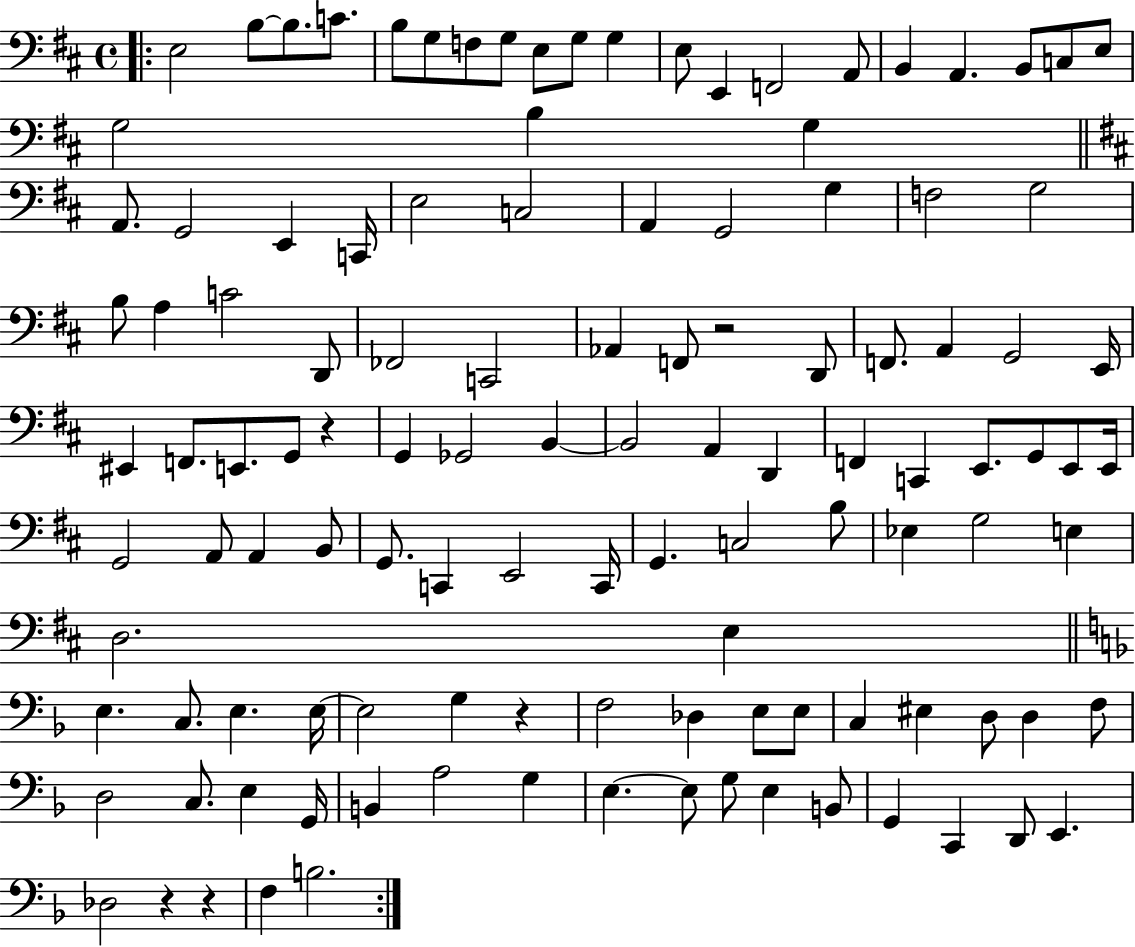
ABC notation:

X:1
T:
M:C
L:1/8
K:D clef=bass
|: E,4 B,- B,3/2 =C3/2 | B, G, =F, G, E, G, G,2 | E, E,,2 =F,,4 A,, | B,,2 A,,3 B,, =C, E, |
G,4 B,2 G,2 ||
K:Bm clef=bass
A,,3/2 G,,4 E,,2 =C,,/2 | E,4 =C,4 | A,,2 G,,4 G,2 | =F,4 G,4 |
B, A,2 =C4 D,, | _F,,4 =C,,4 | _A,,2 =F,, z4 D,, | =F,,3/2 A,,2 G,,4 E,,/2 |
^E,,2 =F,,3/2 =E,,3/2 G,, z2 | G,,2 _G,,4 B,,2- | B,,4 A,,2 D,,2 | =F,,2 =C,,2 E,,3/2 G,, E,, E,,/2 |
G,,4 A,, A,,2 B,, | G,,3/2 =C,,2 E,,4 =C,,/2 | G,,3 =C,4 B, | _E,2 G,4 =E,2 |
D,6 E,2 ||
K:F clef=bass
E,3 C,3/2 E,3 E,/2- | E,4 G,2 z2 | F,4 _D,2 E, E, | C,2 ^E,2 D, D,2 F, |
D,4 C,3/2 E,2 G,,/2 | =B,,2 A,4 G,2 | E,3- E, G, E,2 =B,, | G,,2 C,,2 D,, E,,3 |
_D,4 z2 z2 | F,2 =B,6 :|